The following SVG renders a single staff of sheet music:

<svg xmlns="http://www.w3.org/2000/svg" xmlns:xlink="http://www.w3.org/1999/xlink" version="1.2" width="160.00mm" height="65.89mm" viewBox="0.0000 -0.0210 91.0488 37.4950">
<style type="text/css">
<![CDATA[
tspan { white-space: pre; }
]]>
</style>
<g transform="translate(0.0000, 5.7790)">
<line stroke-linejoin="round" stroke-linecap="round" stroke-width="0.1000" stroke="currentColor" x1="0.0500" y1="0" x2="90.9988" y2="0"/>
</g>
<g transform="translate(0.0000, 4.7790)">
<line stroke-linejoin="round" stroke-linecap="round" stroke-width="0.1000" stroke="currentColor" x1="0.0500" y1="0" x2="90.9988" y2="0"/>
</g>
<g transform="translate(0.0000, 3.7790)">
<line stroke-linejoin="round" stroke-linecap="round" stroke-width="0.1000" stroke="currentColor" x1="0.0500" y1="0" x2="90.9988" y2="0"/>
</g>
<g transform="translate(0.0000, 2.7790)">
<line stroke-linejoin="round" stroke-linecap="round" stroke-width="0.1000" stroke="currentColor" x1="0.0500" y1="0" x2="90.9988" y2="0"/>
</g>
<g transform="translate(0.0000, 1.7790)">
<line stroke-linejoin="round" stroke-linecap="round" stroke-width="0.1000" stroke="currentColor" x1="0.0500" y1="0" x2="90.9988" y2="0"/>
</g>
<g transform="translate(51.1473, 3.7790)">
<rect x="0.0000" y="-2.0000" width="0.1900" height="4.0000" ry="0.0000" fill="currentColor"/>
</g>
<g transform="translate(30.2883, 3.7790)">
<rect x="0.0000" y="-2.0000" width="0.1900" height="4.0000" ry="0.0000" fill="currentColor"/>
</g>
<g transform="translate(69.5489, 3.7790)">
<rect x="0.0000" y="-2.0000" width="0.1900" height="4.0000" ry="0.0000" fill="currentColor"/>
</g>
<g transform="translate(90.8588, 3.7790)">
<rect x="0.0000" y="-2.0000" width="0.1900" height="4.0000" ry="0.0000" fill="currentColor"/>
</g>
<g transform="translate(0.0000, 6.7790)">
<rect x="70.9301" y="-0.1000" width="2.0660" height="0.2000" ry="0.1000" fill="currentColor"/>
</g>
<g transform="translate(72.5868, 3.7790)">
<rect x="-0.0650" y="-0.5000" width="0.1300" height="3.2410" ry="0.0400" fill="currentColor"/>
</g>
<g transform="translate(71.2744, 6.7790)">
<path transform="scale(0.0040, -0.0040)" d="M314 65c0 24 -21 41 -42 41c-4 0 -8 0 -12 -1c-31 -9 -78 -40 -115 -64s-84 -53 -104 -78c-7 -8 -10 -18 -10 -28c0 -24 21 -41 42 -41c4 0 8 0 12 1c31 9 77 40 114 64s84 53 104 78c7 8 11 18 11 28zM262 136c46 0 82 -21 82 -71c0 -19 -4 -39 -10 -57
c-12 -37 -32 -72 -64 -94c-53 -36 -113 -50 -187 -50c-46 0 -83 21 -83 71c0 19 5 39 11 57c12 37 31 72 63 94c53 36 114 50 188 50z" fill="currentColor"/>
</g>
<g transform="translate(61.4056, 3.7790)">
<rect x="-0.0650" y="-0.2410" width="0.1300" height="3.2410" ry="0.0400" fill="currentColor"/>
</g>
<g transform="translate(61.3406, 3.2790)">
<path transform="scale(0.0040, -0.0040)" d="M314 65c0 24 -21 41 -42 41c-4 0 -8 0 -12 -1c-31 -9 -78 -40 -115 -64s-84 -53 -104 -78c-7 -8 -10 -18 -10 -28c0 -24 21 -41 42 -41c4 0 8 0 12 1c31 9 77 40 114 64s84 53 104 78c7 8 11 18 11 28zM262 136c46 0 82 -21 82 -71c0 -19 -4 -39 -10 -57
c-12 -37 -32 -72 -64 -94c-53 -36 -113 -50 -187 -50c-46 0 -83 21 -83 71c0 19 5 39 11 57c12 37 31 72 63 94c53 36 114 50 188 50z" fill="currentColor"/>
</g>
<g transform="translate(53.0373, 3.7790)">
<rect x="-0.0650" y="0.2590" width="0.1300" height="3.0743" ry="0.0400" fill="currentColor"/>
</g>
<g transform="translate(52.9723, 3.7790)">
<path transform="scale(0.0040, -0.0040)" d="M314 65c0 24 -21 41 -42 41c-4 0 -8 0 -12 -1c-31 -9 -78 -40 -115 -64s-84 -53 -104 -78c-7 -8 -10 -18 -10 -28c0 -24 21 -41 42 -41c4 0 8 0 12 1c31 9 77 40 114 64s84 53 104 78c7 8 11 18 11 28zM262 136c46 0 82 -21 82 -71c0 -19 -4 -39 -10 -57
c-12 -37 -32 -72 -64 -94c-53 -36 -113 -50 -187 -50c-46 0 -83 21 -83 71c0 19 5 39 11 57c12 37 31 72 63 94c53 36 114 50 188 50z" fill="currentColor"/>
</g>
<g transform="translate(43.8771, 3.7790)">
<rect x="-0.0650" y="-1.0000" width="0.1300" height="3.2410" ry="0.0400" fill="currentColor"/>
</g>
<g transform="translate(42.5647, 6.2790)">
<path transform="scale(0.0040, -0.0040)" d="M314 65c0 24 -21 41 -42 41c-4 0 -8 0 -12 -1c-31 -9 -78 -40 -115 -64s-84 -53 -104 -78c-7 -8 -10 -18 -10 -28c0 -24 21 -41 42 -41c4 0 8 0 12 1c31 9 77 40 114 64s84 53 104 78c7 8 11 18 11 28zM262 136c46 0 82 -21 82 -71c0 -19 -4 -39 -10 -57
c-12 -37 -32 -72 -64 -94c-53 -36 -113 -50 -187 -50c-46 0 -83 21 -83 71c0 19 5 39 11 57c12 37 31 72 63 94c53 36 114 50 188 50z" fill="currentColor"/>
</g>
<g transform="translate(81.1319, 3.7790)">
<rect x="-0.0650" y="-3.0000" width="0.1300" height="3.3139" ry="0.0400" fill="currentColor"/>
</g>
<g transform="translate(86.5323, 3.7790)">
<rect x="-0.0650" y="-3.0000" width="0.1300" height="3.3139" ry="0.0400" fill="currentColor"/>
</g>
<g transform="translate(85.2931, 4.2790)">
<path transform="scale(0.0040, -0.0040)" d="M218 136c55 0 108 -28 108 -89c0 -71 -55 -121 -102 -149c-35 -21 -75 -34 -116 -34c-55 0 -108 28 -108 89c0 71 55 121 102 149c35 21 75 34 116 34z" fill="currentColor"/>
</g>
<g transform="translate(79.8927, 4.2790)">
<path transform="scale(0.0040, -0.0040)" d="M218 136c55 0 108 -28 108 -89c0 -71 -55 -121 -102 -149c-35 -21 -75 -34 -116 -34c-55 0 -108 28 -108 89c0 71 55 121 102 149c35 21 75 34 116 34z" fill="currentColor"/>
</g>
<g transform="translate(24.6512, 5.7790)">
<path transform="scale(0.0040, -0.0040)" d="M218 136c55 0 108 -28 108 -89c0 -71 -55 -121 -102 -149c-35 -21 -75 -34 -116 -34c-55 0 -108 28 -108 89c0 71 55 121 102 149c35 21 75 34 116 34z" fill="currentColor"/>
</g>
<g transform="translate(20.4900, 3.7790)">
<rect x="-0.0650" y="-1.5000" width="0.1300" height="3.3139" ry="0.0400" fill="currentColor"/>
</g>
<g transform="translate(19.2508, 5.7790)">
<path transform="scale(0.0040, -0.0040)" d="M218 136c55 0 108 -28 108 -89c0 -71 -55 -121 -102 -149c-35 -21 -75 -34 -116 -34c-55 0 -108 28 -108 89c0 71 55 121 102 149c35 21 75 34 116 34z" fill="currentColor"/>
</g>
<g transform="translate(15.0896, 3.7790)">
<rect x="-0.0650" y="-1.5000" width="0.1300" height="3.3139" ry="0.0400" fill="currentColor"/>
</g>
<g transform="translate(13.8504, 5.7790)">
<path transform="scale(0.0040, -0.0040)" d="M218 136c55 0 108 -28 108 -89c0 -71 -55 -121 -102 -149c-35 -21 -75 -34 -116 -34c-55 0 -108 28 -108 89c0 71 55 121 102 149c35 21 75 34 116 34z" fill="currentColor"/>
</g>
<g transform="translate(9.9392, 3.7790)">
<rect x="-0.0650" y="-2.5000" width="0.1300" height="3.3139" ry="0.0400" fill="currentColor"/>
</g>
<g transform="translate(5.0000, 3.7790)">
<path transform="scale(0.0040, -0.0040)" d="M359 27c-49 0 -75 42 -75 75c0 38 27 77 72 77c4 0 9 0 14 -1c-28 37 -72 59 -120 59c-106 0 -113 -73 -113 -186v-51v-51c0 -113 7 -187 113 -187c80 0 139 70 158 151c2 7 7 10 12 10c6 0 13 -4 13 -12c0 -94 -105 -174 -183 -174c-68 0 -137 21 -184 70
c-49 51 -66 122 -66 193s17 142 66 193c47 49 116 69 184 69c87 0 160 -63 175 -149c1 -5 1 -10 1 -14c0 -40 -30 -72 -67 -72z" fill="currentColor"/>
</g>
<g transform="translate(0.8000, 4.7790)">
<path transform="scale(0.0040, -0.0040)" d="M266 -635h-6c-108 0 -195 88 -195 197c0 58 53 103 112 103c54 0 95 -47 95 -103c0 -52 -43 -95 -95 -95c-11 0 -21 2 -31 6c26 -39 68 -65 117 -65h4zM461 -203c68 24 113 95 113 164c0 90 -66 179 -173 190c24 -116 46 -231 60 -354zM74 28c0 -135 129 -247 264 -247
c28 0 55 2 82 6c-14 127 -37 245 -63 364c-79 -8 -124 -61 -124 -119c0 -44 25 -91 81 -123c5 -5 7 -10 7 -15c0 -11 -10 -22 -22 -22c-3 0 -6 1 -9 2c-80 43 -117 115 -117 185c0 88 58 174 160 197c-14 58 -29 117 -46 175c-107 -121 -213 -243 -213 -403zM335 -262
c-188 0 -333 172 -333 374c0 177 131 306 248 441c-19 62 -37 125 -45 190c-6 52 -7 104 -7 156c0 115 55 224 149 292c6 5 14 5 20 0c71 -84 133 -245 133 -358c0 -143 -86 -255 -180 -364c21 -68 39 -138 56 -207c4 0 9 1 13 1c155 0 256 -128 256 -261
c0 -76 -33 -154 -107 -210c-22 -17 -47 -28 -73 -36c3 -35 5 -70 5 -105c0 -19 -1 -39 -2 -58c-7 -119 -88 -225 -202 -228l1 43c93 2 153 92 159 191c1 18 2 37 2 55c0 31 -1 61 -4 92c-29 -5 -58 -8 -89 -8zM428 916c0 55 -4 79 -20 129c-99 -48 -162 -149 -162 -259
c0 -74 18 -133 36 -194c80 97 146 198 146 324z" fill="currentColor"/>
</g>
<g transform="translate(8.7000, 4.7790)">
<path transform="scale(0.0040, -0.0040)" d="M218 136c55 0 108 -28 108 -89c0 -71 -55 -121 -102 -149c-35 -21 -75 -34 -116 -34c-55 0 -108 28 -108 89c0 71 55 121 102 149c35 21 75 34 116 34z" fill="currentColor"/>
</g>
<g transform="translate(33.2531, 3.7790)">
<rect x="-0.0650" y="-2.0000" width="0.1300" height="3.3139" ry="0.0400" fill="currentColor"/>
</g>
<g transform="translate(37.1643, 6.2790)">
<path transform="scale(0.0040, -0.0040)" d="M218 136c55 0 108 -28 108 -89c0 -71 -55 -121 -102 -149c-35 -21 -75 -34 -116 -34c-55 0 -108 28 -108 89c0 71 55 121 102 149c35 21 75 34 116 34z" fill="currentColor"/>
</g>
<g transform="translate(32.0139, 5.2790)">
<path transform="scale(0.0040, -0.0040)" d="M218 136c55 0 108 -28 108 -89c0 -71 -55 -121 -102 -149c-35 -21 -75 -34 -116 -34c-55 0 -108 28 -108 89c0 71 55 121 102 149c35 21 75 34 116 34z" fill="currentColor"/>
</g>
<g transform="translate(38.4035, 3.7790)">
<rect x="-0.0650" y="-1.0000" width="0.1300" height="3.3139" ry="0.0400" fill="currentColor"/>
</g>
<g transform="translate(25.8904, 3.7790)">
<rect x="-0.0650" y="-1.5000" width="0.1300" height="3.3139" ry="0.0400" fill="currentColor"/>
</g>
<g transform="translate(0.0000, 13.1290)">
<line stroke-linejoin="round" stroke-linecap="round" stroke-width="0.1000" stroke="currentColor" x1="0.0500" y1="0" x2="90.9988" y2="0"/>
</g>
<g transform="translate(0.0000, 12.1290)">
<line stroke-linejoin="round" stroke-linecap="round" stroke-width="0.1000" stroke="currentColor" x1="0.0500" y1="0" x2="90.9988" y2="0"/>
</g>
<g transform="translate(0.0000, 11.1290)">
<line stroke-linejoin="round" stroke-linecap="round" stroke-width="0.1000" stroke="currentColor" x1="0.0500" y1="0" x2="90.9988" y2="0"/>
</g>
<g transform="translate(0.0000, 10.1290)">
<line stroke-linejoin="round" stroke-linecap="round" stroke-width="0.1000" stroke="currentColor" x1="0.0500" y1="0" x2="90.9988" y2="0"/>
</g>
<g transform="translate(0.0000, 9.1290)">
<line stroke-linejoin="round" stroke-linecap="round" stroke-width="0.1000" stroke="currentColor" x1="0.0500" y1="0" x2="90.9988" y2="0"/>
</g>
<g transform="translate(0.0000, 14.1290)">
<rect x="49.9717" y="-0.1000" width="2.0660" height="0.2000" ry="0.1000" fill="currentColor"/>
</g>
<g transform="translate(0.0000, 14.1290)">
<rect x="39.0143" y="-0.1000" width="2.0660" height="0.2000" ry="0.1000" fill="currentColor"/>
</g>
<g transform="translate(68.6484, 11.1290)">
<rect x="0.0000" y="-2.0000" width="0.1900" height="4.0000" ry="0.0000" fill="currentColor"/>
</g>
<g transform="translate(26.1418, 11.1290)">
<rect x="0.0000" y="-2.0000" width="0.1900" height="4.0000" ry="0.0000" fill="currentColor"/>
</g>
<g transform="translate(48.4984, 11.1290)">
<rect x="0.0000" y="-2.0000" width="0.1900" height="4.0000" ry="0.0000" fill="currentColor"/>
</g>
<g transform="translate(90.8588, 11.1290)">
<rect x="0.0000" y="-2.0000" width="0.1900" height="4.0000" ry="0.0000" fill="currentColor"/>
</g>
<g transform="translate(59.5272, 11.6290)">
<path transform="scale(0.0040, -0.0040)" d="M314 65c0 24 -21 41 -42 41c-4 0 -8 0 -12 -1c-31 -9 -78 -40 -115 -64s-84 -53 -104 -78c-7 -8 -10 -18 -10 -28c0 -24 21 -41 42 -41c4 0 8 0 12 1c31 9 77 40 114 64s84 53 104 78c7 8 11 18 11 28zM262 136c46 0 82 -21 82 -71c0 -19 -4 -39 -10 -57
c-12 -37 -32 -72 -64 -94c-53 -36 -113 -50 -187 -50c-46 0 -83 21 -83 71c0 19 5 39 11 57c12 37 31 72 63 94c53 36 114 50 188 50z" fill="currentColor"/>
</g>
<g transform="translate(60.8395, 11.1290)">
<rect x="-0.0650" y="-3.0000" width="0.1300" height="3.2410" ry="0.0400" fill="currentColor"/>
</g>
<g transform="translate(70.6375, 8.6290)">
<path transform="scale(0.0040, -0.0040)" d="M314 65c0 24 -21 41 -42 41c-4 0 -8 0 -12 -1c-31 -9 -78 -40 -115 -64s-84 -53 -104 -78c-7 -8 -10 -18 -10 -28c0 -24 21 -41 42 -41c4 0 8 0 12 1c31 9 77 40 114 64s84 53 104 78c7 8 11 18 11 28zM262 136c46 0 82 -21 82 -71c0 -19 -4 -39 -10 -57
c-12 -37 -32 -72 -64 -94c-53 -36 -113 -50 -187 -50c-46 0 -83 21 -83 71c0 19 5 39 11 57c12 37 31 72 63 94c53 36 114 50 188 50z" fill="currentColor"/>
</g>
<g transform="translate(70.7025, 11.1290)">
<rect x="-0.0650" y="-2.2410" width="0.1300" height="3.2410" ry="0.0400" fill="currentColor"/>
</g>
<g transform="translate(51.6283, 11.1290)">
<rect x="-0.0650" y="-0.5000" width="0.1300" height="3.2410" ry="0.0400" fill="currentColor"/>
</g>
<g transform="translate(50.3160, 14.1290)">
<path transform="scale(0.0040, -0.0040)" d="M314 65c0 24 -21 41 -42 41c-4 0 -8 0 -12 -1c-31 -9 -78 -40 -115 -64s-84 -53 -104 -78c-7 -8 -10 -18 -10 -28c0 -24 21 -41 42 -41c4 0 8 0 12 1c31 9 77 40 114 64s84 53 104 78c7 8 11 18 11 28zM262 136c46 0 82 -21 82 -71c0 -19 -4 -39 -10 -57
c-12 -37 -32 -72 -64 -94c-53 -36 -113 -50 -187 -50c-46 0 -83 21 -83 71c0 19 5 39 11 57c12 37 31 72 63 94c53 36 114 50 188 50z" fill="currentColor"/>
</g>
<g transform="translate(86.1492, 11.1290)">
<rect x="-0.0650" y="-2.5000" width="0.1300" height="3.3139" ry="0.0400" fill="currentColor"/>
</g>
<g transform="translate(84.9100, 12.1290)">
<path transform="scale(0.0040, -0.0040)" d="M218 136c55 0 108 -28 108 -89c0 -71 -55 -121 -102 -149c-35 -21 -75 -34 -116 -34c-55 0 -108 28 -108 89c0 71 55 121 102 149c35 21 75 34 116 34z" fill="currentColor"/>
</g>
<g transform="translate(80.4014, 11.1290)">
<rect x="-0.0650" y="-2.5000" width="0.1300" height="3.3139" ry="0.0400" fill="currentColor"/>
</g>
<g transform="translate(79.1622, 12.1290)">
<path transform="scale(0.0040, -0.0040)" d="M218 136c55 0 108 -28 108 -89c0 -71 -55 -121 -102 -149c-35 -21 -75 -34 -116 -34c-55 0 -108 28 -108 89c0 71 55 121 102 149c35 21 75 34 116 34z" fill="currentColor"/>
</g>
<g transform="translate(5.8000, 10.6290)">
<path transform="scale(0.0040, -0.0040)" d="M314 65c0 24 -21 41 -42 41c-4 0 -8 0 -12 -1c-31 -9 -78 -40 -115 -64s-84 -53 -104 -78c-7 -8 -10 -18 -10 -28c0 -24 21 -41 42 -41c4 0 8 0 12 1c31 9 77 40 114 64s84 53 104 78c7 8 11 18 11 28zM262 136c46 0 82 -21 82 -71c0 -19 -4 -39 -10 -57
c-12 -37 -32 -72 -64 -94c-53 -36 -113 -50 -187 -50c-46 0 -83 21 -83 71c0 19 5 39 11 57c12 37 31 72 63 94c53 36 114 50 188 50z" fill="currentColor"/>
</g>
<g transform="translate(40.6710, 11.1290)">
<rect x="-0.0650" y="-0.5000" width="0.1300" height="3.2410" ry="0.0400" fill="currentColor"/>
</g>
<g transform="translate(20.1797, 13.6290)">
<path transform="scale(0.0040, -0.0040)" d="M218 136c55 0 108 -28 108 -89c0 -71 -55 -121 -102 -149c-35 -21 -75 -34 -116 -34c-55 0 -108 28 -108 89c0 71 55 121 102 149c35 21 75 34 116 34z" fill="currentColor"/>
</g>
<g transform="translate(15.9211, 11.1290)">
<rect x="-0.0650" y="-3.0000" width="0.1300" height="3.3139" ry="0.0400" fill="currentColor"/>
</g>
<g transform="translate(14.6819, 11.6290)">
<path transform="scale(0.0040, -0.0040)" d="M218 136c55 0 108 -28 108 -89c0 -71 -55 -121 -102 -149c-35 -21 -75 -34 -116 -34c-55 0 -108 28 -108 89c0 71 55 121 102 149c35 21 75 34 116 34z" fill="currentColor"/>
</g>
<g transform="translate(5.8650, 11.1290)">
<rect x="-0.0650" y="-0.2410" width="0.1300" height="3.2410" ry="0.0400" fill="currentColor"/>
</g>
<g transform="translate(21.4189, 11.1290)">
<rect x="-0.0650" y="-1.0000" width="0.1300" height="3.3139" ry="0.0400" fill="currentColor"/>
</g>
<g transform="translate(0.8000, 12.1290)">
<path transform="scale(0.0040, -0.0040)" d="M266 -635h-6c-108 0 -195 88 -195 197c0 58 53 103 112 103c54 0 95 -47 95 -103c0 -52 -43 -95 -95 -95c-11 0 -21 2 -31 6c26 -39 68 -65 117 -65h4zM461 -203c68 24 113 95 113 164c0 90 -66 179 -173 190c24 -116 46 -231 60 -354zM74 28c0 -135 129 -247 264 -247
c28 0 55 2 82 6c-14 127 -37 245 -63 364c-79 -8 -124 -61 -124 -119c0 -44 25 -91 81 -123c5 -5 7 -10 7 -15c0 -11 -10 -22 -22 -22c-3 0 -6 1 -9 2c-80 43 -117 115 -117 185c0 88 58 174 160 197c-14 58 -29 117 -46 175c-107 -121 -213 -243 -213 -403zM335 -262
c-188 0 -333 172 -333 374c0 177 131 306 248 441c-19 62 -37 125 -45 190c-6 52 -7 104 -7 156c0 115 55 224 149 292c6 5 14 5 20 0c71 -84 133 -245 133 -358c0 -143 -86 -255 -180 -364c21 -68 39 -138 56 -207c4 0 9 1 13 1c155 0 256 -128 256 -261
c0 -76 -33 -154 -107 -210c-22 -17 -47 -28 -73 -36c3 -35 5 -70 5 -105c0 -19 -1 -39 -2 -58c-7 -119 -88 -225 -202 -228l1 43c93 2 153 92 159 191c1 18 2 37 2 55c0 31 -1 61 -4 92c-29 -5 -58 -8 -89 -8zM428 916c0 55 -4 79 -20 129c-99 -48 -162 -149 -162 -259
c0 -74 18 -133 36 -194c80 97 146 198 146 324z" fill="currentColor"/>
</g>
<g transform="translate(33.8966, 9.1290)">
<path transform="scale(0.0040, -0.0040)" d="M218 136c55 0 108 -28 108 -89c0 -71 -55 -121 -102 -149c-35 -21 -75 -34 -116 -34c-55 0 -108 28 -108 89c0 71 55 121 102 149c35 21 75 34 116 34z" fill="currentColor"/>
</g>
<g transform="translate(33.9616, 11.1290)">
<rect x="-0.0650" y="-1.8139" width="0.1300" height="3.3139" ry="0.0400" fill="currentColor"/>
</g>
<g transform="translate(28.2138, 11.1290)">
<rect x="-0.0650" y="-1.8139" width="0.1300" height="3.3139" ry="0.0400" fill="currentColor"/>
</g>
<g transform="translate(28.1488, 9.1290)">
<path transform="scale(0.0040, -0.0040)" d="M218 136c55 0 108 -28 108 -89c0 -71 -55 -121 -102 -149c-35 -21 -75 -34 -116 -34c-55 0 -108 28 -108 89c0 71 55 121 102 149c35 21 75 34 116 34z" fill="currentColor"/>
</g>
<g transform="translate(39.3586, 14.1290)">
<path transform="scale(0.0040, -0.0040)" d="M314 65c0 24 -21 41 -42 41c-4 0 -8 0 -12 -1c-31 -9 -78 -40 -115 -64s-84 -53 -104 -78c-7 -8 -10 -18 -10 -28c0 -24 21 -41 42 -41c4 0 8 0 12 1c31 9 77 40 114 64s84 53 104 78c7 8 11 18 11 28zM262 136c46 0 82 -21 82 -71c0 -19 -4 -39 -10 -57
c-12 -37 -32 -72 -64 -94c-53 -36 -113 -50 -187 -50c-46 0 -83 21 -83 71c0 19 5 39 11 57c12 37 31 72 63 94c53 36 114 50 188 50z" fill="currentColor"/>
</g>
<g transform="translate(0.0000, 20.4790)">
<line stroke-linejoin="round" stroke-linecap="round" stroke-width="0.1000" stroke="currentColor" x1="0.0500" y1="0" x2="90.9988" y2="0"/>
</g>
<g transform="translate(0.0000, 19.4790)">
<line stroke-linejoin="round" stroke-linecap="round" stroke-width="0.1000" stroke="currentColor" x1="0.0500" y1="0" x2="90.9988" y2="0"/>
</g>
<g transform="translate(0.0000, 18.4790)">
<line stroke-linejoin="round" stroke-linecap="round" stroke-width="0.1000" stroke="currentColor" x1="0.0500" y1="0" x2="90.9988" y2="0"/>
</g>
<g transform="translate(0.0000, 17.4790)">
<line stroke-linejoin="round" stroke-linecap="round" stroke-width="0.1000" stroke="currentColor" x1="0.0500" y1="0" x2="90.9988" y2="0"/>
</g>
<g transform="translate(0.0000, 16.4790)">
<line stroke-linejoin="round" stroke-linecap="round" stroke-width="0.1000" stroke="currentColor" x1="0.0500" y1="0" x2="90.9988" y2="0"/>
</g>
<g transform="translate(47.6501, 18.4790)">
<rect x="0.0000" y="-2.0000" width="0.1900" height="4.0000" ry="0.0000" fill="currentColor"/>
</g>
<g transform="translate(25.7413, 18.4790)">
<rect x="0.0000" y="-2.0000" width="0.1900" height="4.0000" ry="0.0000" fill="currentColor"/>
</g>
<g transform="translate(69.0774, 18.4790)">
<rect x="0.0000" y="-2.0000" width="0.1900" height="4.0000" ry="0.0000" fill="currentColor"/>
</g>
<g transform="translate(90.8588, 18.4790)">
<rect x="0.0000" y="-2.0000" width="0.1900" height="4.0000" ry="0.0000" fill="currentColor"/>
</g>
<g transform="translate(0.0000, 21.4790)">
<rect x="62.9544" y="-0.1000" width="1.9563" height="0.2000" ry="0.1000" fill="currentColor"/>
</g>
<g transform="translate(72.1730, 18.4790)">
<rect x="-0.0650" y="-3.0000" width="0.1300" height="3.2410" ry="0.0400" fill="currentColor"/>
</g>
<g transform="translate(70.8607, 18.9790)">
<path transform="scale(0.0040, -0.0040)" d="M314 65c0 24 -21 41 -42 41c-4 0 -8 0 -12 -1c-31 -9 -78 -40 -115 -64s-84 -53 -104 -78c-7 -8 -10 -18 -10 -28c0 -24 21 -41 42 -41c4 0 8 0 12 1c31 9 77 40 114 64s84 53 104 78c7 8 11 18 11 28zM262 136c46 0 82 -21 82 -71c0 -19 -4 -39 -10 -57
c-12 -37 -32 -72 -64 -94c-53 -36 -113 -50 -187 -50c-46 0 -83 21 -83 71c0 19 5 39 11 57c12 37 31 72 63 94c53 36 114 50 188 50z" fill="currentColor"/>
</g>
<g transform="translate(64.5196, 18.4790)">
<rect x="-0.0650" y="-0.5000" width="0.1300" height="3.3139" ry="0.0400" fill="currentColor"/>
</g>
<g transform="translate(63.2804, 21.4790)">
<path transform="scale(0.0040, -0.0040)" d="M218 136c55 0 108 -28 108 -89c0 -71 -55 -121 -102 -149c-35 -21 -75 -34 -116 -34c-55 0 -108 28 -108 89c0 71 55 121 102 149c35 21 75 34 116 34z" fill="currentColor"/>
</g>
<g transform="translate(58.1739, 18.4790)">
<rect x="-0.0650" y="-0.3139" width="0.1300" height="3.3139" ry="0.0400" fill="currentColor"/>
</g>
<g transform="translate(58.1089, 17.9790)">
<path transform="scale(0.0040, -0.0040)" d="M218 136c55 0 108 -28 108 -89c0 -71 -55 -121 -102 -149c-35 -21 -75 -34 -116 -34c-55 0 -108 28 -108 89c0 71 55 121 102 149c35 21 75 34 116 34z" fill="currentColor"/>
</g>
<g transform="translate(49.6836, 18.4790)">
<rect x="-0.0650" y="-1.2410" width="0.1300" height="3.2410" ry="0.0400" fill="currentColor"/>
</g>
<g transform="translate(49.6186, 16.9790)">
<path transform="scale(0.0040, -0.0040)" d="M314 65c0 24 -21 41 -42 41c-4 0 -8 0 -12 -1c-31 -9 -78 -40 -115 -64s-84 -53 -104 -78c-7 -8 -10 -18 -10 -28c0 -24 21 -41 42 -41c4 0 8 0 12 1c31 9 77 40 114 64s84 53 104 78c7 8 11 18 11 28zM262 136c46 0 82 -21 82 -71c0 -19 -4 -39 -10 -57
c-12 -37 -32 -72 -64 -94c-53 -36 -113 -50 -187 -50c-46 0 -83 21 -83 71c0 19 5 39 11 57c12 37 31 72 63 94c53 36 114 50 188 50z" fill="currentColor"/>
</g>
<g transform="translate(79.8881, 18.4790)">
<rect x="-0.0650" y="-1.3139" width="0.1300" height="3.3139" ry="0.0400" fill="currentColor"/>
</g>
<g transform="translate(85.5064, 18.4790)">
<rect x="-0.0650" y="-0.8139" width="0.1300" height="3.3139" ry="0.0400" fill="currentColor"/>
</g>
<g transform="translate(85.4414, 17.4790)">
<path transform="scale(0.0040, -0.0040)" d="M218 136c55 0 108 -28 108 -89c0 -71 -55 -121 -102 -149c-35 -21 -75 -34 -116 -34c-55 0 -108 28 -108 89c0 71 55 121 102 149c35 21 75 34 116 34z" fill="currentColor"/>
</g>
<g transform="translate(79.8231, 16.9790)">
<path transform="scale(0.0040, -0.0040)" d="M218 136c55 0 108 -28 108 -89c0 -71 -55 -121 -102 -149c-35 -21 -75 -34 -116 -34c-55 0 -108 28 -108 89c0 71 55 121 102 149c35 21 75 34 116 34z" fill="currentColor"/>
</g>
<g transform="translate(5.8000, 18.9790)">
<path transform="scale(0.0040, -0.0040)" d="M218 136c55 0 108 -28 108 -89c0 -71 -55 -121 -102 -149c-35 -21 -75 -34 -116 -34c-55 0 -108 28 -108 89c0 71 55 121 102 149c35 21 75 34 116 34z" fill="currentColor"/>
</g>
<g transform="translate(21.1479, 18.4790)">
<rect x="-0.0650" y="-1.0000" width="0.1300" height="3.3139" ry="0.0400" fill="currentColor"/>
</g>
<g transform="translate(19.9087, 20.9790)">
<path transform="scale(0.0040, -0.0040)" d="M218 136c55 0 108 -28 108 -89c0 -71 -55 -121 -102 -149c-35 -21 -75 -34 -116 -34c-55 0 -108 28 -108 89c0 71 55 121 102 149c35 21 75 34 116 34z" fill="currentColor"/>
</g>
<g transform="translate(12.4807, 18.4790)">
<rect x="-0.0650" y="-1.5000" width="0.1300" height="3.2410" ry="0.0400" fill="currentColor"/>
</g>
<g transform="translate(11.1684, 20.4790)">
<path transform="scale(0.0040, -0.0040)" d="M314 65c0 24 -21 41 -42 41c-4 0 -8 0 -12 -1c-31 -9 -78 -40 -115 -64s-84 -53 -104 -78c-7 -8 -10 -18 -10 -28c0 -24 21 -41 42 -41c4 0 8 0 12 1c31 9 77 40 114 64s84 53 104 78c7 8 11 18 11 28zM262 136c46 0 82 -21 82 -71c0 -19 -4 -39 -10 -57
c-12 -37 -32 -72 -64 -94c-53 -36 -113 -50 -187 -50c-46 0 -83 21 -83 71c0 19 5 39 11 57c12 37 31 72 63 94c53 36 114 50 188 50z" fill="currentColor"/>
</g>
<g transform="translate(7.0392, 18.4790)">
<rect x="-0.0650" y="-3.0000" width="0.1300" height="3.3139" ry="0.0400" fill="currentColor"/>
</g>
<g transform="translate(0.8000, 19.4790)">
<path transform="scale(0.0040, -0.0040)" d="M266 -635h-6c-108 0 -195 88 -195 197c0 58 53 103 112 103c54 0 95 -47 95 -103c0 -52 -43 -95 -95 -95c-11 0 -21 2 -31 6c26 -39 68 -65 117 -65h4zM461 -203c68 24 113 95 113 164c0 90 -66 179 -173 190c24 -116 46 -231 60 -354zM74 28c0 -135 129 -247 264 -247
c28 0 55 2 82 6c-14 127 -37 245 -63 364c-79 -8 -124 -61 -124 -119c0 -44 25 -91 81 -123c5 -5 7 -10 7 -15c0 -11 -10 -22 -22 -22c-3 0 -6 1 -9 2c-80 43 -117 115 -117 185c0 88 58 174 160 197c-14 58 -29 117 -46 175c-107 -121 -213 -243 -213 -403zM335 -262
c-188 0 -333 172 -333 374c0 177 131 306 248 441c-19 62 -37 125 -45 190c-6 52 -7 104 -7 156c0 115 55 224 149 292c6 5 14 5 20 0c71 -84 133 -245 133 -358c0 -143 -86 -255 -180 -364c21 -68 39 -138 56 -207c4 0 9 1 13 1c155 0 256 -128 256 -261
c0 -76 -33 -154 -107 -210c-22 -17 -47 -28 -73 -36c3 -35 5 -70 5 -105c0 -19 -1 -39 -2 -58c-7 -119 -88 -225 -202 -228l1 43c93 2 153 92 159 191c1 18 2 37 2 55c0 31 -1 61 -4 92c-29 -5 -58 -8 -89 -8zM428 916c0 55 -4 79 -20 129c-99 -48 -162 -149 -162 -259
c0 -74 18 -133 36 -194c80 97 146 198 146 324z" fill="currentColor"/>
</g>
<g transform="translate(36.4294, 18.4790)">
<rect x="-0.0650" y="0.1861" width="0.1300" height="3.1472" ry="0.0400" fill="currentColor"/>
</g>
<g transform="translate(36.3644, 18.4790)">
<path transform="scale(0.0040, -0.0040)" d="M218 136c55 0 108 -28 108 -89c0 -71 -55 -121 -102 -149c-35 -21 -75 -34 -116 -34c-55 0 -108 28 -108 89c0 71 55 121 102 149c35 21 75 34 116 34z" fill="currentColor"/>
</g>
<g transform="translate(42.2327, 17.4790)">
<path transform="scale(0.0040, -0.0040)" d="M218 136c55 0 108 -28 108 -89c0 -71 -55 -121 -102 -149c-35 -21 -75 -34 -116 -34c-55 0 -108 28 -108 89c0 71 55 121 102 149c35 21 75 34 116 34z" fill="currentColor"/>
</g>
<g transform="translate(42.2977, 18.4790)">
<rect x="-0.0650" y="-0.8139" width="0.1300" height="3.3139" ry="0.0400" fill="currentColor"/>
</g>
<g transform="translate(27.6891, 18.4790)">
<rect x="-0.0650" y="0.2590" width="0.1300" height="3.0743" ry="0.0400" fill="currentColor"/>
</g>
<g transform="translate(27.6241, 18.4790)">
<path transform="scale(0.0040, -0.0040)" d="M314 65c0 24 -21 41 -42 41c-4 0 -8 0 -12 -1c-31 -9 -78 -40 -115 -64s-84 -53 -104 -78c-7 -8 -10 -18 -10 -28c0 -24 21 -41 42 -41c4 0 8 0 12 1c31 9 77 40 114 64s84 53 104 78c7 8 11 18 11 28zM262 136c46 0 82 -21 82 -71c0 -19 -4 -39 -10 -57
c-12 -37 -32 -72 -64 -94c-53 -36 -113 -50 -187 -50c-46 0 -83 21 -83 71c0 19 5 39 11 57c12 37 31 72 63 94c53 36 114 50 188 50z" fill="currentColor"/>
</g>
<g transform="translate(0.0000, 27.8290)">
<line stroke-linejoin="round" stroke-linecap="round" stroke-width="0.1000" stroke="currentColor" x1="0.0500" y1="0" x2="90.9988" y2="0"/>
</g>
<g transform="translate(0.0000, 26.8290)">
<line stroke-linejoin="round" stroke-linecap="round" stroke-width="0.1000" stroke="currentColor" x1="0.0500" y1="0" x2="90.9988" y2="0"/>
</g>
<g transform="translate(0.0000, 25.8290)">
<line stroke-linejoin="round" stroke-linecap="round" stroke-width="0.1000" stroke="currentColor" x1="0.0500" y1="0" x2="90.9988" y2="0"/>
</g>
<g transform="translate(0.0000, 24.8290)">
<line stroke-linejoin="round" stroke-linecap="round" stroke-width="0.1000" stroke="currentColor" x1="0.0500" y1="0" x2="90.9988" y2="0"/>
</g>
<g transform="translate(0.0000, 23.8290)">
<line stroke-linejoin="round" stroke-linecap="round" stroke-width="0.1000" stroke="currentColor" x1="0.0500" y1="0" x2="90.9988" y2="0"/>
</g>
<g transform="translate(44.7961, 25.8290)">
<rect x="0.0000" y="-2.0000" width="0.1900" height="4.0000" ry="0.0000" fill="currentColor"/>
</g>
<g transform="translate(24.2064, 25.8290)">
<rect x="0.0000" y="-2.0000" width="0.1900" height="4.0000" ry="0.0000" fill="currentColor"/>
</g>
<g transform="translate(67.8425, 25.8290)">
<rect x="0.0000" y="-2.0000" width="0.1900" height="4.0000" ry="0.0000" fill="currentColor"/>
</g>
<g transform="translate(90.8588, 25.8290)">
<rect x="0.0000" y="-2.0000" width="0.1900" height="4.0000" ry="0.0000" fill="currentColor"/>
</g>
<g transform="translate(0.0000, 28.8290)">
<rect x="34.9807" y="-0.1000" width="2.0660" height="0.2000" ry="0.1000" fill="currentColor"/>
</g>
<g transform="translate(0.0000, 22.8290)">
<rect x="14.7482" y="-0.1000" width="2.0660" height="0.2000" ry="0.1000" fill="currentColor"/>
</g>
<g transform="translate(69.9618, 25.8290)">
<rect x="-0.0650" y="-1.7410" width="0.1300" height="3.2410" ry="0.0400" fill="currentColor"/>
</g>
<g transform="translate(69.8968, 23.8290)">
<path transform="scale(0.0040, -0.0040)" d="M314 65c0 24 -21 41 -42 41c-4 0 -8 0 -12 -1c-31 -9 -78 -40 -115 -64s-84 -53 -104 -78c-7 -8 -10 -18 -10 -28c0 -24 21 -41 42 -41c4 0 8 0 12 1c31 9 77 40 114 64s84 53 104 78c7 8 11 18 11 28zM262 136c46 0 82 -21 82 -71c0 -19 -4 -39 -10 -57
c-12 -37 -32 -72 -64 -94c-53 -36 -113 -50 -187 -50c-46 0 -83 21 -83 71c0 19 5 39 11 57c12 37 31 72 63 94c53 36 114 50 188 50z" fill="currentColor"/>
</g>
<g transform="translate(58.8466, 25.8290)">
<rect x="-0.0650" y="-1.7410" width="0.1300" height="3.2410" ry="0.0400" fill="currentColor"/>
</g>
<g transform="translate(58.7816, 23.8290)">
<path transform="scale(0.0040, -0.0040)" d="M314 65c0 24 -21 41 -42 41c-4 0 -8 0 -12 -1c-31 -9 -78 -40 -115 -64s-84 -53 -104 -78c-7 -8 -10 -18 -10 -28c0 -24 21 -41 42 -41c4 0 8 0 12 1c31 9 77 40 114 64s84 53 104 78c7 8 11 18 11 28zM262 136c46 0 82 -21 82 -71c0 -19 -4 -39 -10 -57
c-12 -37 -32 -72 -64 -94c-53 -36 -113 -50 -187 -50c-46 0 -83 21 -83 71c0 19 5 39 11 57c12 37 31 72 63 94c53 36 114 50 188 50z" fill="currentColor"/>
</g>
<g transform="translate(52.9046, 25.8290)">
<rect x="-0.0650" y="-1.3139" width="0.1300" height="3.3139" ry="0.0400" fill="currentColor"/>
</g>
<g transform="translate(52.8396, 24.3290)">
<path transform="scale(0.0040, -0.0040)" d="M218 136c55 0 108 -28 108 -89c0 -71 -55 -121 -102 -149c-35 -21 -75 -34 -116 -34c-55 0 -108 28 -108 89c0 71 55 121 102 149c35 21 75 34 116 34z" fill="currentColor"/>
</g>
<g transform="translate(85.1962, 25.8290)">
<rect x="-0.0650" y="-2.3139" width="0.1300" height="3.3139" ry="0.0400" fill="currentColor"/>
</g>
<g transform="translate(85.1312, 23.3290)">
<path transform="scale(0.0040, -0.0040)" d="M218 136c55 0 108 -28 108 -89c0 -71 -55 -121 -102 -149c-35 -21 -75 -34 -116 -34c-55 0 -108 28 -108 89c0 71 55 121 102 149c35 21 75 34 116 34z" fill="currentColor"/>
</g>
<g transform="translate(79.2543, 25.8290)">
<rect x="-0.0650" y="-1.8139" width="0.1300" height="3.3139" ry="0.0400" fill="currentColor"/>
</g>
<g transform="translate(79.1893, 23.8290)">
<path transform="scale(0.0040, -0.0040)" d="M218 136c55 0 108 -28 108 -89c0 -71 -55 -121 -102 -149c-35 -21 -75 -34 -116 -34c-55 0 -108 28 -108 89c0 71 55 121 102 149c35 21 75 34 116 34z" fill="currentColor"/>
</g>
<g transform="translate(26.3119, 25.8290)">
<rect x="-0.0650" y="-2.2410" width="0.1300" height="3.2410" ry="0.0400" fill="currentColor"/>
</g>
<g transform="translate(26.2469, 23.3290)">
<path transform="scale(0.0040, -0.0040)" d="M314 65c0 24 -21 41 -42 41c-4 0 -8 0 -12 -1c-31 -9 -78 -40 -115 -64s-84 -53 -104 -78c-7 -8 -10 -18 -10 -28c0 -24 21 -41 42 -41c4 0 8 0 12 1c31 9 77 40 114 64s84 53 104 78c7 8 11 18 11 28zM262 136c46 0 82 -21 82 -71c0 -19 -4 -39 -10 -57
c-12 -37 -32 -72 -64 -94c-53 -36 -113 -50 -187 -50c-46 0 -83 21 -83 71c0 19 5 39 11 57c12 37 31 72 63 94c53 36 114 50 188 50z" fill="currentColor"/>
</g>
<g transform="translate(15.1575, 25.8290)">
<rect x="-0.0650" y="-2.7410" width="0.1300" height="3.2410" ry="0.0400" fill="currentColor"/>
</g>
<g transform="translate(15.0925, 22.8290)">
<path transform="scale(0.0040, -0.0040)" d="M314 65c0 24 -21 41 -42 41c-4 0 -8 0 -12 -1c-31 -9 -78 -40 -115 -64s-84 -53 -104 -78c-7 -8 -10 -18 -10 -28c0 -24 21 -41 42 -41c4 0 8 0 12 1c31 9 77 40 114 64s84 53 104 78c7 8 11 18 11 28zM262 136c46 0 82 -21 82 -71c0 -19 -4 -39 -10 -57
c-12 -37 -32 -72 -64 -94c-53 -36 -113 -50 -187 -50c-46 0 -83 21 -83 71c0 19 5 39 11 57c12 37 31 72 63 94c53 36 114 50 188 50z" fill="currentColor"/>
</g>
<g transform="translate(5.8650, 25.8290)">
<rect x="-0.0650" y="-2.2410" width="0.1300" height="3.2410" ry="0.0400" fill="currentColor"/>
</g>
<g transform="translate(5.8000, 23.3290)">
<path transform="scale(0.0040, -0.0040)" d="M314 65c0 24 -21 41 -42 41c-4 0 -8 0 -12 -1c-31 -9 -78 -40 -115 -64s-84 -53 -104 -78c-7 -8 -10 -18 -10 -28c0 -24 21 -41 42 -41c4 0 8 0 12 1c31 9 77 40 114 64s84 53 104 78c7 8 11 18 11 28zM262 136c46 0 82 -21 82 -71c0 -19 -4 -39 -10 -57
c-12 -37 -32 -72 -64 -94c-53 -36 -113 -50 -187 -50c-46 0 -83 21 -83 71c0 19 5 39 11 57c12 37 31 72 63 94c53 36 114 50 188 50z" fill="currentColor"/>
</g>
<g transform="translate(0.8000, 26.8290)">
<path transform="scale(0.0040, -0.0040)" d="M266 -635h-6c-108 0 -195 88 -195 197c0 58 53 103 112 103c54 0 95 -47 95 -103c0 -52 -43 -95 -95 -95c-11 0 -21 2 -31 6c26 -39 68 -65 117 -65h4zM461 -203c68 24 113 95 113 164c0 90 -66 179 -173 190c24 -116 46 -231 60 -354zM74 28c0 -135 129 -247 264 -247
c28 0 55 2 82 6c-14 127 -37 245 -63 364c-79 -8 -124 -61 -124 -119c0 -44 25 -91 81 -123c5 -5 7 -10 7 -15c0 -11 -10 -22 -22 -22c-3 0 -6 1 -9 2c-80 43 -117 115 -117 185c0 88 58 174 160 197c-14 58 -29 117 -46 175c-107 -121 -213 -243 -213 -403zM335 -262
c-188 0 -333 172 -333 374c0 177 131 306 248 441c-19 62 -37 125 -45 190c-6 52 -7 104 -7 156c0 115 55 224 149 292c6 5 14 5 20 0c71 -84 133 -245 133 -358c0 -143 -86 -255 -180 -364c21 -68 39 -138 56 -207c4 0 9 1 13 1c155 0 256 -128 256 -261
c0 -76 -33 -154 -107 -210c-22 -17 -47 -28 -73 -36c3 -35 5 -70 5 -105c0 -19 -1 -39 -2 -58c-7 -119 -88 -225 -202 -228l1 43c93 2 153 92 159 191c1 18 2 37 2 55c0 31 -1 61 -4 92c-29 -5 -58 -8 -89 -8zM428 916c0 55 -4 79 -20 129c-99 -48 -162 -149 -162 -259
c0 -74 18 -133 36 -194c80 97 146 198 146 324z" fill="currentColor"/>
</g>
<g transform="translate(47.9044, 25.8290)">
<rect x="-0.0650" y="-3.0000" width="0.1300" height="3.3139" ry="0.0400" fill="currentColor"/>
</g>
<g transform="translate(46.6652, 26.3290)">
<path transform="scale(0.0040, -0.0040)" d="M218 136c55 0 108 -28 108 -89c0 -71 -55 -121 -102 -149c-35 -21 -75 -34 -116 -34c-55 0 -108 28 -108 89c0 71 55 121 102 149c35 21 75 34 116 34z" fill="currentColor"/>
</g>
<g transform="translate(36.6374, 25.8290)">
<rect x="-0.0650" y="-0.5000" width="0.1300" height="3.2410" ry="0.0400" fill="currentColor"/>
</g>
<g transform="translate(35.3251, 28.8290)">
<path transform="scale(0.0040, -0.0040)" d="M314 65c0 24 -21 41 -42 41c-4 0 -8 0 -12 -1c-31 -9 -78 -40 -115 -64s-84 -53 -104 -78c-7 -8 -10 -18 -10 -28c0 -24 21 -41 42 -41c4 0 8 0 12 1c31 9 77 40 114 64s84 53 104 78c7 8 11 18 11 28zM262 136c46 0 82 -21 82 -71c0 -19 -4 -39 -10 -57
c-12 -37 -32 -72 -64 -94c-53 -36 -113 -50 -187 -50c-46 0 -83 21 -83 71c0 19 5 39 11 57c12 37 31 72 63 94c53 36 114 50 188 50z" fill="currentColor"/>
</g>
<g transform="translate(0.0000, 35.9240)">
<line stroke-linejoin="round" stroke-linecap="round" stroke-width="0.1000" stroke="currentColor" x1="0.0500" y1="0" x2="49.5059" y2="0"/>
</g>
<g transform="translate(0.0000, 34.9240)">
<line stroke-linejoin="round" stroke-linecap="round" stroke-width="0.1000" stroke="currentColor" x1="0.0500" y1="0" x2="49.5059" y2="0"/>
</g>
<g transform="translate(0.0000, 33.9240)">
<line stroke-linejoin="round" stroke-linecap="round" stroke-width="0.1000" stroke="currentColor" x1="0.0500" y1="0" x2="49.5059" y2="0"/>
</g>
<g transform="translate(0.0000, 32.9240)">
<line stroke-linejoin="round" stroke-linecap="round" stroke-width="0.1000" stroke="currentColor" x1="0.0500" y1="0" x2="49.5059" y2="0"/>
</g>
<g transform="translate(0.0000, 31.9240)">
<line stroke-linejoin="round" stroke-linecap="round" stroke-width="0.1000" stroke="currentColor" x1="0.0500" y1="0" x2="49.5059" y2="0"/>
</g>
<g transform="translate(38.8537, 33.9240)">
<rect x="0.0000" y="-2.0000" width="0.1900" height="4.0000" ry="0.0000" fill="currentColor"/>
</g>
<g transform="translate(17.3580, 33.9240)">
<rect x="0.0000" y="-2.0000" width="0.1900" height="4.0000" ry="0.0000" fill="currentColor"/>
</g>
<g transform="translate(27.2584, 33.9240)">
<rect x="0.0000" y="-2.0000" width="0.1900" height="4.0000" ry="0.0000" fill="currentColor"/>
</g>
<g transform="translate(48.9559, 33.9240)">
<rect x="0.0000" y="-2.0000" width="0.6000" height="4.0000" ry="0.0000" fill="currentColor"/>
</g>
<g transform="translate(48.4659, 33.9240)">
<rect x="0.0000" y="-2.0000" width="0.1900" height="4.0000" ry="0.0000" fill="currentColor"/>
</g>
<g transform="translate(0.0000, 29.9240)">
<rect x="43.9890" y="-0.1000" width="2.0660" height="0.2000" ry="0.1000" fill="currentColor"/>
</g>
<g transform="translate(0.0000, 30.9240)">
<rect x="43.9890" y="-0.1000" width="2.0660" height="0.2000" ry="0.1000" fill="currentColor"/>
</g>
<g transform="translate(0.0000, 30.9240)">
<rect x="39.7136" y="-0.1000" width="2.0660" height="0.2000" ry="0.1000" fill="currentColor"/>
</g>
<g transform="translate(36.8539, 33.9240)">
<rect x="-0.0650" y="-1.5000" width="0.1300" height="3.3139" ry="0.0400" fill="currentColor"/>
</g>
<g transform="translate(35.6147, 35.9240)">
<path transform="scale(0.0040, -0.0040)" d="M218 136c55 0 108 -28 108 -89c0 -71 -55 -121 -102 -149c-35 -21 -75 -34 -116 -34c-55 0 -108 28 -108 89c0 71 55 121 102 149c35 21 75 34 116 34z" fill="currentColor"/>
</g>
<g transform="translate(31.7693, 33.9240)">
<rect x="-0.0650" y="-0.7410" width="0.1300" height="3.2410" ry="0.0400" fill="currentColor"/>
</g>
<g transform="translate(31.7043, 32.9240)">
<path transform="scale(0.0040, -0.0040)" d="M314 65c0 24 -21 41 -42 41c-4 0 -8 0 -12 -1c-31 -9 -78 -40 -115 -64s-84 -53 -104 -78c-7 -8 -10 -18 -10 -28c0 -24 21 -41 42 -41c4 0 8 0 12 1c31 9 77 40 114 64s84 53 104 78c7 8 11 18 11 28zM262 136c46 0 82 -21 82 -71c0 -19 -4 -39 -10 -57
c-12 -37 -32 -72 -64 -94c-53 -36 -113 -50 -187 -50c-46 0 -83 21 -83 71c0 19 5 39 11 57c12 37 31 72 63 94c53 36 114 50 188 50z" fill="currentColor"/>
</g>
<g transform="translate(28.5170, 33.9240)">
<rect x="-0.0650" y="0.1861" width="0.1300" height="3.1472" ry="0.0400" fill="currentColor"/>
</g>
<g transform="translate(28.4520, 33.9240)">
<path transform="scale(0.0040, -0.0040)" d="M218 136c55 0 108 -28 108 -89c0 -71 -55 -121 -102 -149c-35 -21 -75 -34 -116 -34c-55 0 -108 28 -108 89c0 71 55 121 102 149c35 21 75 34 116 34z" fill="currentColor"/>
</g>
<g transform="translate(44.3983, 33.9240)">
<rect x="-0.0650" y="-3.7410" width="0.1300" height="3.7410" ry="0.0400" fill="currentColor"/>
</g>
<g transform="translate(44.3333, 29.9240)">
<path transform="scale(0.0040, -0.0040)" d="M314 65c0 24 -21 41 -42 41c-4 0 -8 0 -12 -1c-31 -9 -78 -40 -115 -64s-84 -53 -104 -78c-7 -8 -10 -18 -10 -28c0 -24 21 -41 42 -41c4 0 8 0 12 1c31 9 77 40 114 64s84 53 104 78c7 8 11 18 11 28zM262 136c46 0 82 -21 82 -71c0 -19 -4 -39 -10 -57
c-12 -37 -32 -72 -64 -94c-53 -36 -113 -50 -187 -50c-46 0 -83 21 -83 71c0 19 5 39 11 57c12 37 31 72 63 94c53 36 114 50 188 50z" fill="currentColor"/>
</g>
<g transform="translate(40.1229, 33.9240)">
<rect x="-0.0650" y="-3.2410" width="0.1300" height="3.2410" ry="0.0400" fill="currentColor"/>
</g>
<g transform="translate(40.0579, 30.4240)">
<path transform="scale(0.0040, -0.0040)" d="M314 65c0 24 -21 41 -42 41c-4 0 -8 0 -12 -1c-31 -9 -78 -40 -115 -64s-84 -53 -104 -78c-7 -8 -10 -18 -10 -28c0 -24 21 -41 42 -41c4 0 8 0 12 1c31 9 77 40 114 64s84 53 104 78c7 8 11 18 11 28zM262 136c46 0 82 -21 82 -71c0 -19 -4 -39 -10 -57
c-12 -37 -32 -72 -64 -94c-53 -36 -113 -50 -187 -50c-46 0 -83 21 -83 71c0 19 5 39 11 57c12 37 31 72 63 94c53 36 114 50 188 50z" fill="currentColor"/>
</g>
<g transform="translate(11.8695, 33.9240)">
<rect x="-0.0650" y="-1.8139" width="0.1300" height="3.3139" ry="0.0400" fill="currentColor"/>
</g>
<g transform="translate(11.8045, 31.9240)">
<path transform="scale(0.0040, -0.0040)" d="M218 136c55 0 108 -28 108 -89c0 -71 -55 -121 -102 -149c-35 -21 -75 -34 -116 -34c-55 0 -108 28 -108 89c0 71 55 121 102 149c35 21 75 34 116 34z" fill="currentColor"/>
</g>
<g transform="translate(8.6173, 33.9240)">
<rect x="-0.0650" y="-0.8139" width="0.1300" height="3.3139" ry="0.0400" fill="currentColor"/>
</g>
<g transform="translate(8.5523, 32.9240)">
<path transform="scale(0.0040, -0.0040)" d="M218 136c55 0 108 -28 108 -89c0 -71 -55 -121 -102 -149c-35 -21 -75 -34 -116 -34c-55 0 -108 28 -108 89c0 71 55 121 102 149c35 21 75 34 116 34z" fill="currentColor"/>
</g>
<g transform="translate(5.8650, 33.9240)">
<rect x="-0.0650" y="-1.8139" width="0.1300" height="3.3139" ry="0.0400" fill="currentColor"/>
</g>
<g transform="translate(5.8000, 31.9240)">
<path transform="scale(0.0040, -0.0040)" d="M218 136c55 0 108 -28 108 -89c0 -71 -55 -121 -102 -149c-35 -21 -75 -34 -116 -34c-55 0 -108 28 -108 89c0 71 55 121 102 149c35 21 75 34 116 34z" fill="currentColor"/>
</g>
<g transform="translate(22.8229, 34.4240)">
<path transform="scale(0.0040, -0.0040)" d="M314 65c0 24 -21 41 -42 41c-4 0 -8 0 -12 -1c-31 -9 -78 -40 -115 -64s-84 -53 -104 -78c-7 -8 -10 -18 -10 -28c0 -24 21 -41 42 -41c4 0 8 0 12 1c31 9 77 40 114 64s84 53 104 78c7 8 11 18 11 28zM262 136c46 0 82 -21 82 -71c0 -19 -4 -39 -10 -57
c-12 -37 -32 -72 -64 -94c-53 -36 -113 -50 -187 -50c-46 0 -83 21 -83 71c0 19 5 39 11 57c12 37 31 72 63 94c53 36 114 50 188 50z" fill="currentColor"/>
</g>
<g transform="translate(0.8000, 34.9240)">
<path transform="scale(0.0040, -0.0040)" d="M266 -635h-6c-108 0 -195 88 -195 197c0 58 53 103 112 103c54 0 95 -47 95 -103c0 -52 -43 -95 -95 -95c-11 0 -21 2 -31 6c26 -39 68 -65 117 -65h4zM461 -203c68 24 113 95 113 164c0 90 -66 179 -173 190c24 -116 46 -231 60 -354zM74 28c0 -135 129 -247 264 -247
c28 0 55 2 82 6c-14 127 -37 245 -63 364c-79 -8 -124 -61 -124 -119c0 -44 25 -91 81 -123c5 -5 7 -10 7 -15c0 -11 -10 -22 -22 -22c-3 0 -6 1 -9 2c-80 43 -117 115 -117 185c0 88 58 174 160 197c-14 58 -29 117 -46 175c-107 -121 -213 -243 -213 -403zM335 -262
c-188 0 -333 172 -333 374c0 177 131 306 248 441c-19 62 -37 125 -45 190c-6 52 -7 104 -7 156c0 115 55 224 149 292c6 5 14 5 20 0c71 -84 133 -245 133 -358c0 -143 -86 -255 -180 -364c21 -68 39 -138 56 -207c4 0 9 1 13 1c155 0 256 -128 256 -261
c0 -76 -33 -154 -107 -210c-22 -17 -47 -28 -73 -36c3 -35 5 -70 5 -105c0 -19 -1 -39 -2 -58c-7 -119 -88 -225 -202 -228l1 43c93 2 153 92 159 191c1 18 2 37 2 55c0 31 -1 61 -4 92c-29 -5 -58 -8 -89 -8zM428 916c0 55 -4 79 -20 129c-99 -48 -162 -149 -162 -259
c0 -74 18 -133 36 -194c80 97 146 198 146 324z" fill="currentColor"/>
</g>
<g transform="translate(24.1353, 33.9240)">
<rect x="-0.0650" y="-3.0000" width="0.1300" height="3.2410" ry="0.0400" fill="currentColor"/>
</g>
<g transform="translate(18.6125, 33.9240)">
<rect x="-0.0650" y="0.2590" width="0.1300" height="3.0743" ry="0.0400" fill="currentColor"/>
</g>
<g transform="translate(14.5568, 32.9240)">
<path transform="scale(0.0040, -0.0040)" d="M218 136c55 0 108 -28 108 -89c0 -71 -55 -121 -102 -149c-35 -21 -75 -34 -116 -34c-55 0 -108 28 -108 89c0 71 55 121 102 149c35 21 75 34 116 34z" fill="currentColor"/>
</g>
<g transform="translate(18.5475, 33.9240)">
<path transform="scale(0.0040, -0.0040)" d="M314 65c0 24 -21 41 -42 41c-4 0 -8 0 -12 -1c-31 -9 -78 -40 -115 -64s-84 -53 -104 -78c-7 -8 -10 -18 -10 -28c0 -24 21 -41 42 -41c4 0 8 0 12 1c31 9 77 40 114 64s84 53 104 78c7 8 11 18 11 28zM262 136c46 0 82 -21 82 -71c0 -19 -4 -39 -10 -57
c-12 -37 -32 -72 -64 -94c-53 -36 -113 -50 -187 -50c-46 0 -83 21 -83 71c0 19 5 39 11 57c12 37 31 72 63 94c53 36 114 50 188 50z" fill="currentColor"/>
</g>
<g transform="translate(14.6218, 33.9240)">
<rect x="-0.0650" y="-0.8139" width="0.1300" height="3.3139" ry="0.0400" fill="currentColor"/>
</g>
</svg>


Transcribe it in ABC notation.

X:1
T:
M:C
L:1/8
K:C
G2 E2 E2 E2 | F2 D2 D4 | B4 c4 | C4 A2 A2 |
c4 A2 D2 | f2 f2 C4 | C4 A4 | g4 G2 G2 |
A2 E4 D2 | B4 B2 d2 | e4 c2 C2 | A4 e2 d2 |
g4 a4 | g4 C4 | A2 e2 f4 | f4 f2 g2 |
f2 d2 f2 d2 | B4 A4 | B2 d4 E2 | b4 c'4 |]